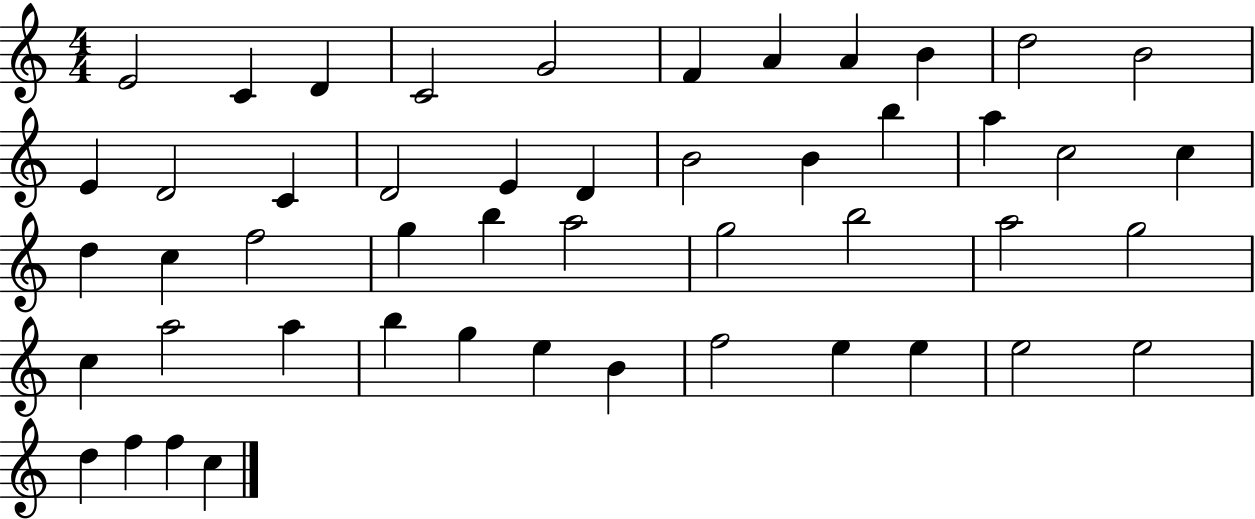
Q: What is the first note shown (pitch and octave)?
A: E4